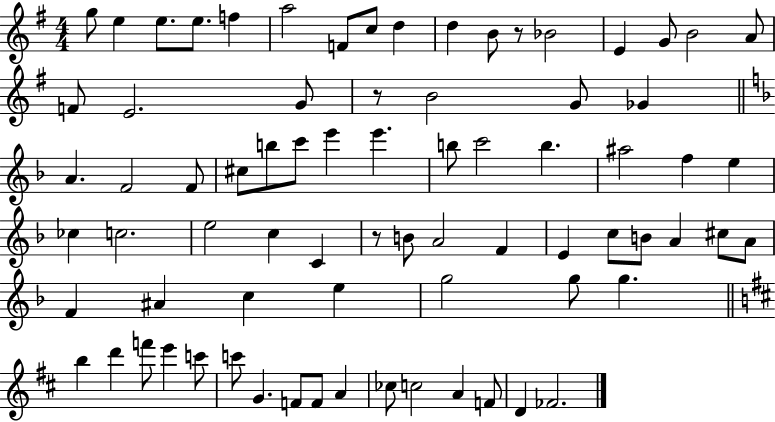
X:1
T:
M:4/4
L:1/8
K:G
g e2 e3/2 e3/2 =f2 | a4 =F c d2 | d2 B z _B4 | E2 G B4 A |
=F E6 G | z B4 G _G2 ||
K:F
A3 F4 F | ^c =b =c' e'2 e'3 | =b c'4 =b3 | ^a4 f2 e2 |
_c2 =c6 | e4 c2 C2 | z =B A4 F2 | E2 c =B A2 ^c A |
F2 ^A2 c2 e2 | g4 g g3 ||
K:Bm
b2 d'2 =f' e'2 =c' | =c' G3 =F =F A2 | _c =c4 A2 =F | D2 _F6 |]